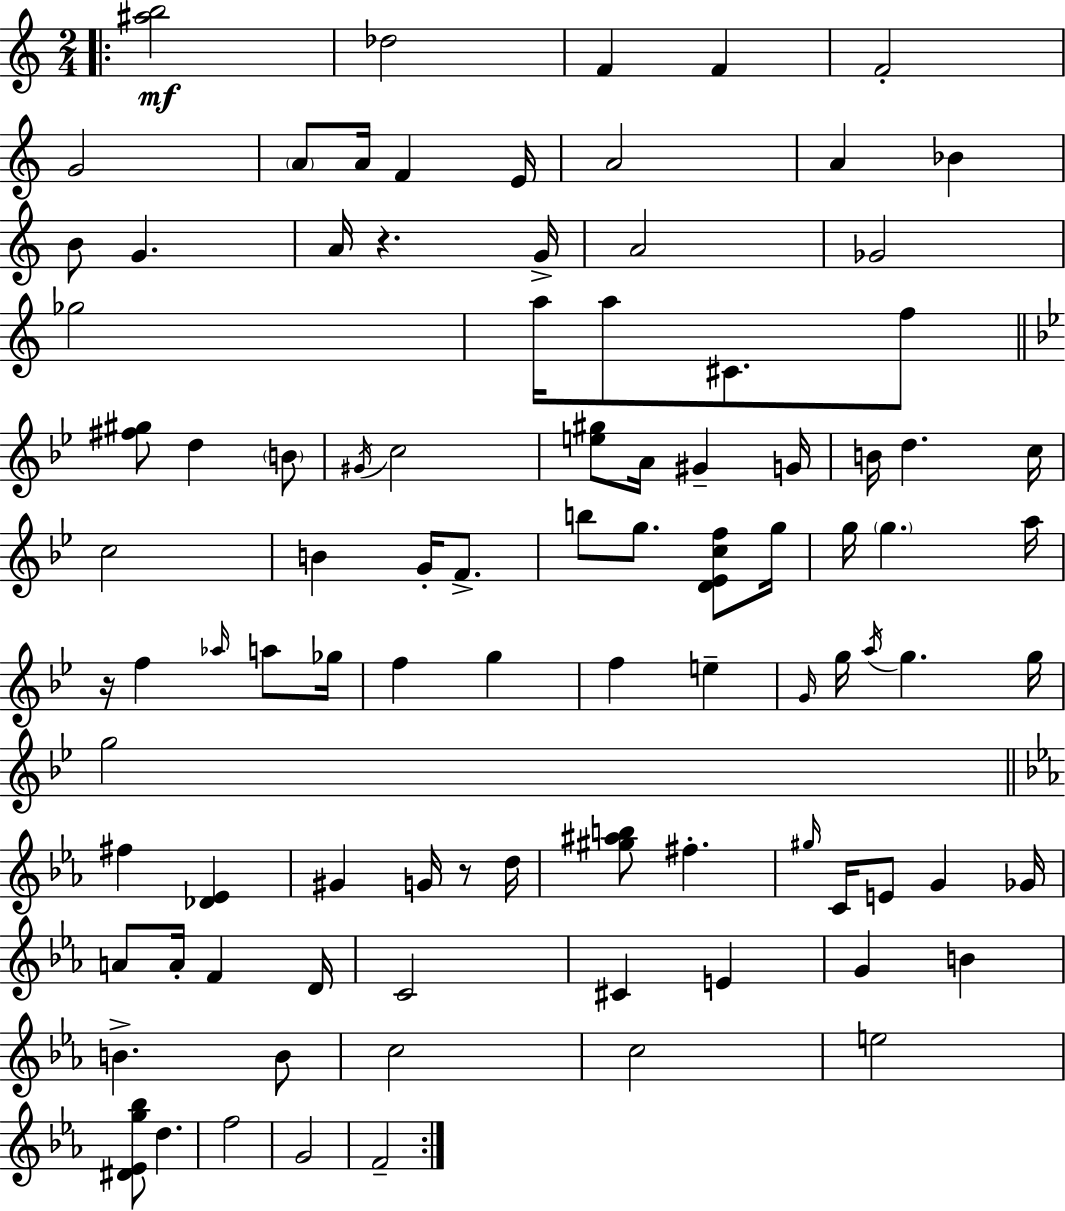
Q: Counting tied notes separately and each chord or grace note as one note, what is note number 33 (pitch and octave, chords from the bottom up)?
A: G4